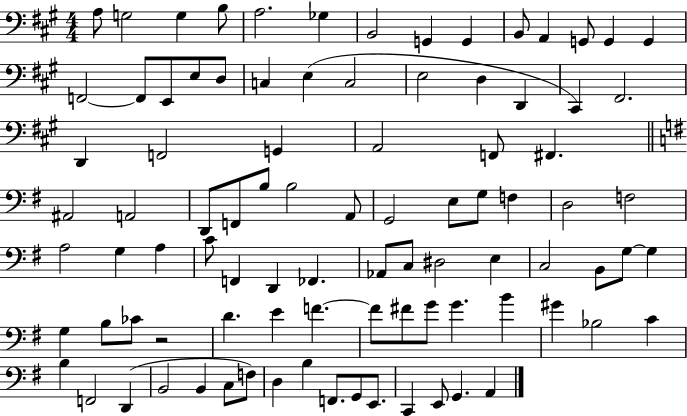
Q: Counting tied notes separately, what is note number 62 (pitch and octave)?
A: G3